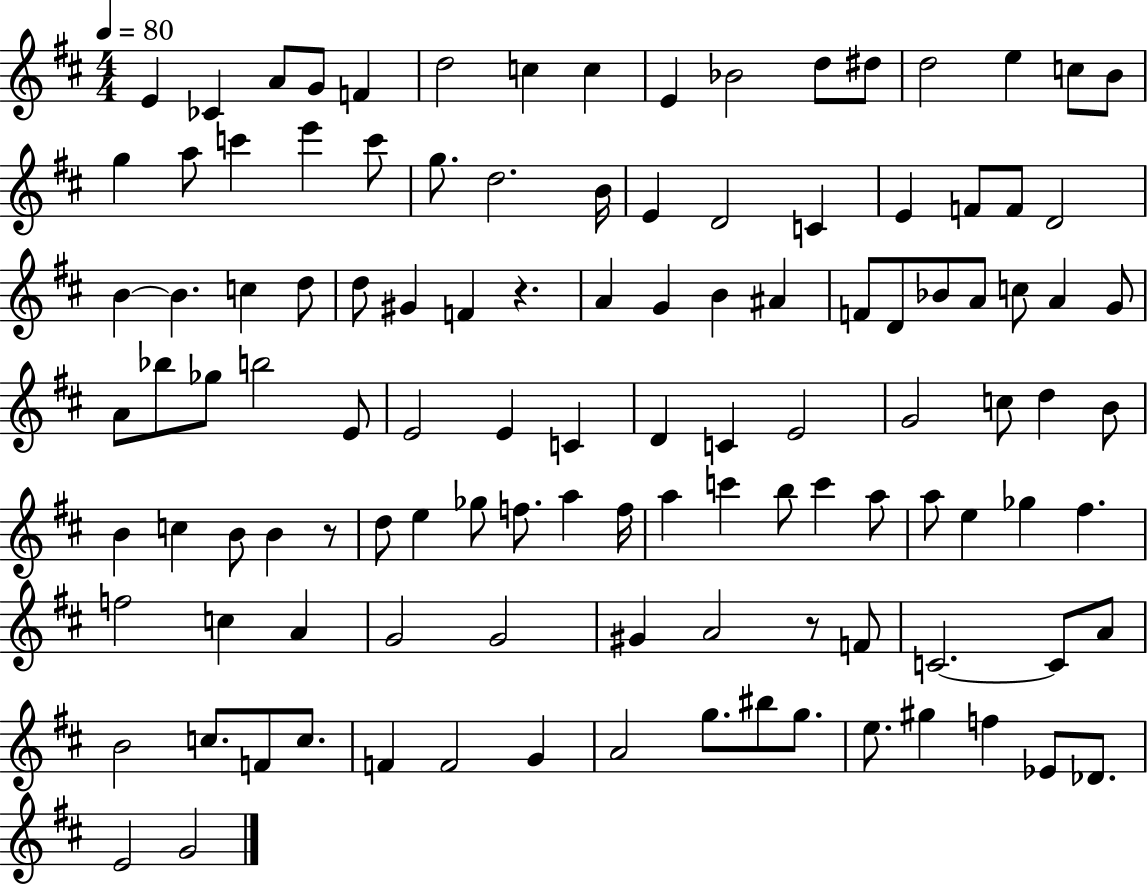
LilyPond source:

{
  \clef treble
  \numericTimeSignature
  \time 4/4
  \key d \major
  \tempo 4 = 80
  e'4 ces'4 a'8 g'8 f'4 | d''2 c''4 c''4 | e'4 bes'2 d''8 dis''8 | d''2 e''4 c''8 b'8 | \break g''4 a''8 c'''4 e'''4 c'''8 | g''8. d''2. b'16 | e'4 d'2 c'4 | e'4 f'8 f'8 d'2 | \break b'4~ b'4. c''4 d''8 | d''8 gis'4 f'4 r4. | a'4 g'4 b'4 ais'4 | f'8 d'8 bes'8 a'8 c''8 a'4 g'8 | \break a'8 bes''8 ges''8 b''2 e'8 | e'2 e'4 c'4 | d'4 c'4 e'2 | g'2 c''8 d''4 b'8 | \break b'4 c''4 b'8 b'4 r8 | d''8 e''4 ges''8 f''8. a''4 f''16 | a''4 c'''4 b''8 c'''4 a''8 | a''8 e''4 ges''4 fis''4. | \break f''2 c''4 a'4 | g'2 g'2 | gis'4 a'2 r8 f'8 | c'2.~ c'8 a'8 | \break b'2 c''8. f'8 c''8. | f'4 f'2 g'4 | a'2 g''8. bis''8 g''8. | e''8. gis''4 f''4 ees'8 des'8. | \break e'2 g'2 | \bar "|."
}